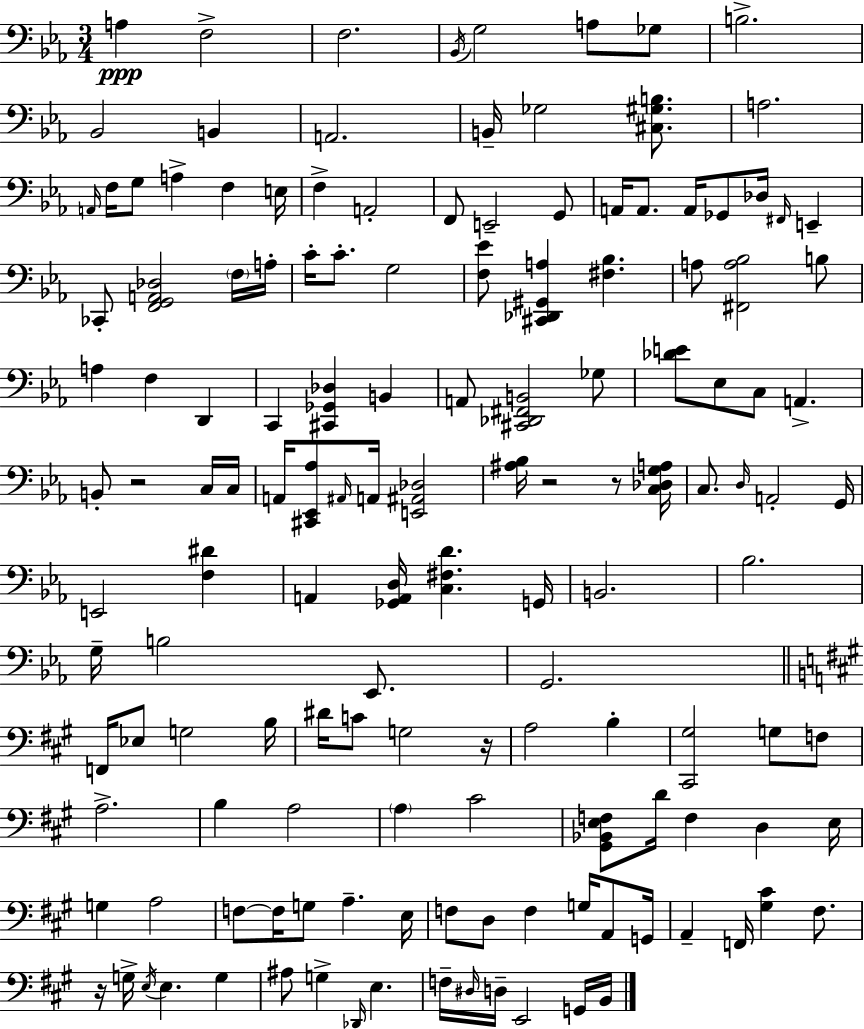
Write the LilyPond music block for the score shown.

{
  \clef bass
  \numericTimeSignature
  \time 3/4
  \key ees \major
  a4\ppp f2-> | f2. | \acciaccatura { bes,16 } g2 a8 ges8 | b2.-> | \break bes,2 b,4 | a,2. | b,16-- ges2 <cis gis b>8. | a2. | \break \grace { a,16 } f16 g8 a4-> f4 e16 | f4-> a,2-. | f,8 e,2-- g,8 | a,16 a,8. a,16 ges,8 des16 \grace { fis,16 } e,4-- | \break ces,8-. <f, g, a, des>2 \parenthesize f16 a16-. | c'16-. c'8.-. g2 | <f ees'>8 <cis, des, gis, a>4 <fis bes>4. | a8 <fis, a bes>2 b8 | \break a4 f4 d,4 | c,4 <cis, ges, des>4 b,4 | a,8 <cis, des, fis, b,>2 ges8 | <des' e'>8 ees8 c8 a,4.-> | \break b,8-. r2 c16 c16 | a,16 <cis, ees, aes>8 \grace { ais,16 } a,16 <e, ais, des>2 | <ais bes>16 r2 r8 <c des g a>16 | c8. \grace { d16 } a,2-. g,16 | \break e,2 <f dis'>4 | a,4 <ges, a, d>16 <c fis d'>4. g,16 | b,2. | bes2. | \break g16-- b2 ees,8. | g,2. | \bar "||" \break \key a \major f,16 ees8 g2 b16 | dis'16 c'8 g2 r16 | a2 b4-. | <cis, gis>2 g8 f8 | \break a2.-> | b4 a2 | \parenthesize a4 cis'2 | <gis, bes, e f>8 d'16 f4 d4 e16 | \break g4 a2 | f8~ f16 g8 a4.-- e16 | f8 d8 f4 g16 a,8 g,16 | a,4-- f,16 <gis cis'>4 fis8. | \break r16 g16-> \acciaccatura { e16 } e4. g4 | ais8 g4-> \grace { des,16 } e4. | f16-- \grace { dis16 } d16-- e,2 g,16 b,16 | \bar "|."
}